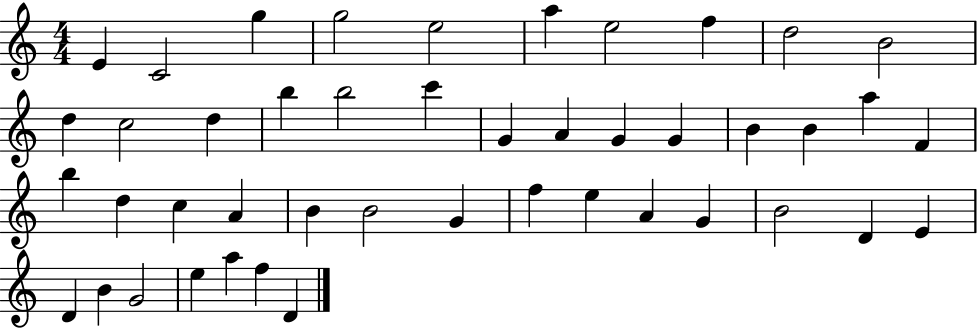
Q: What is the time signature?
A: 4/4